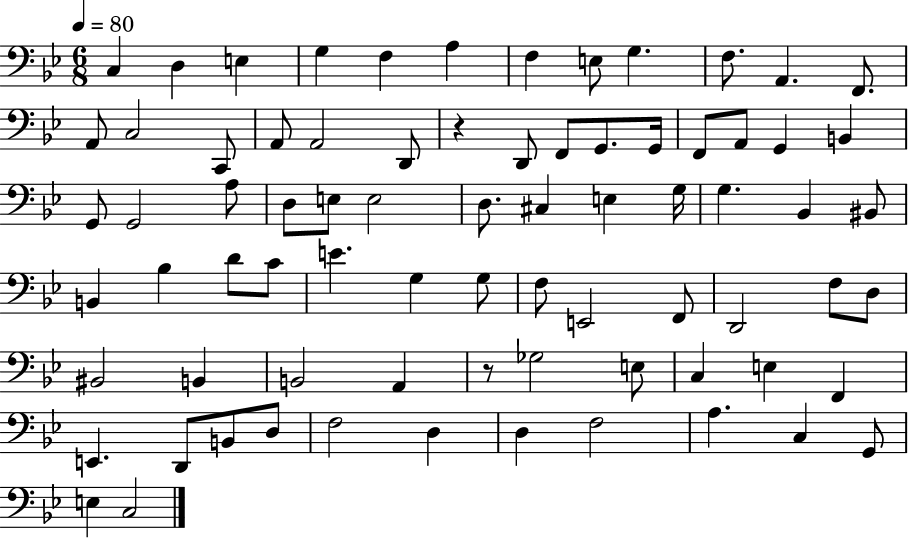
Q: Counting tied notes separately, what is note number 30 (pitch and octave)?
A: D3